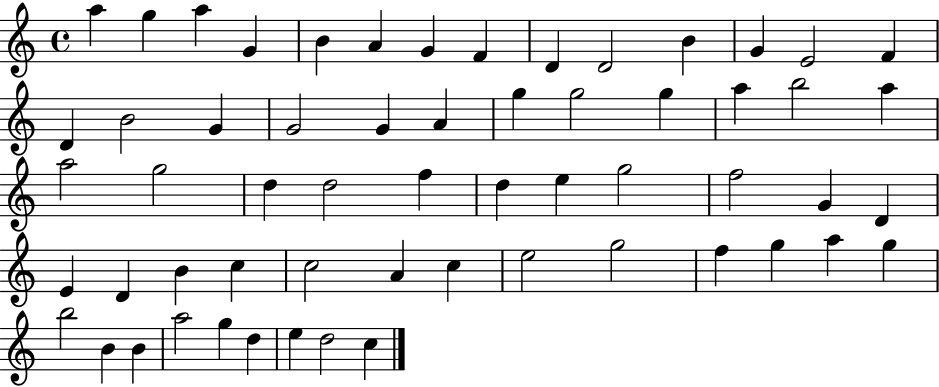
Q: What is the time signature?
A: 4/4